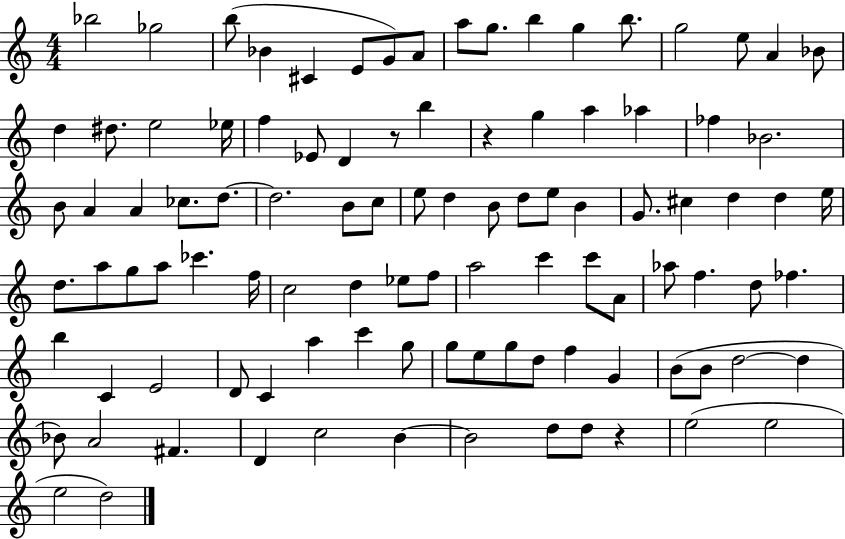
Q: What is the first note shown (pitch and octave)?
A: Bb5